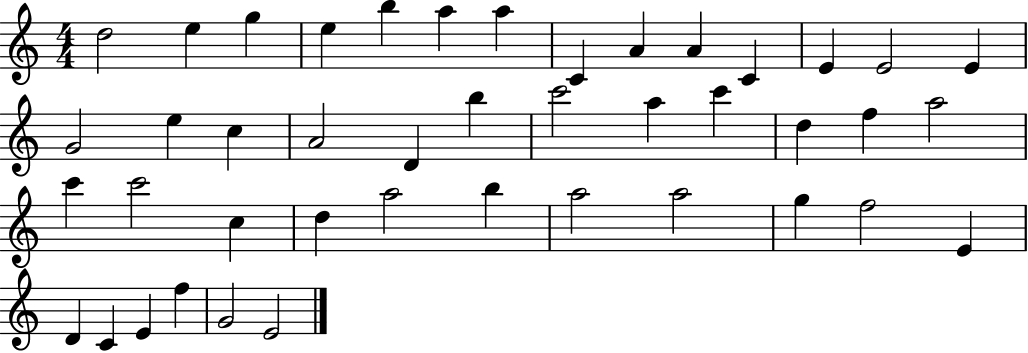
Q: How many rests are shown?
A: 0